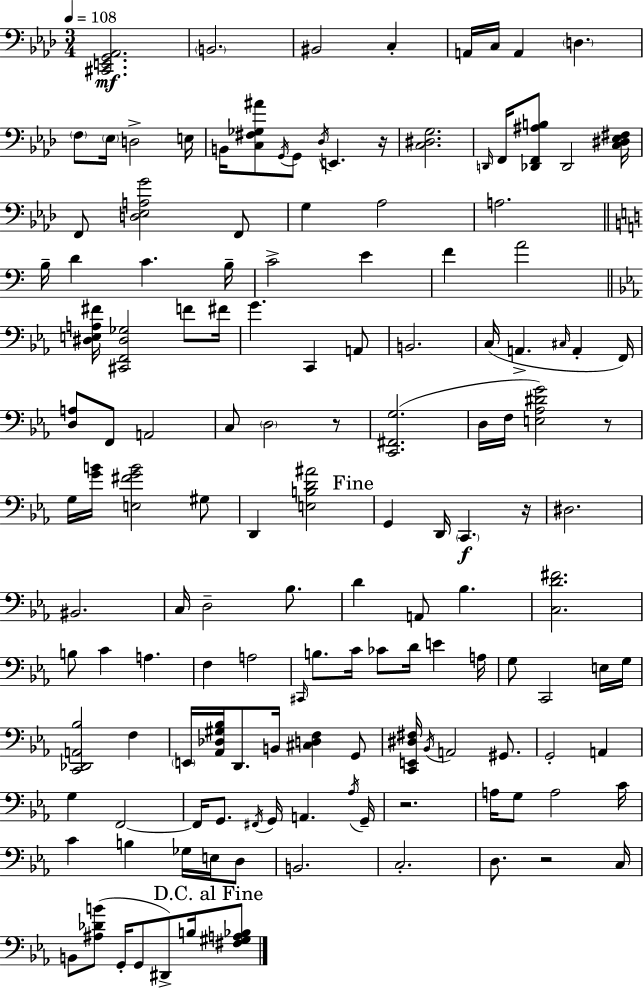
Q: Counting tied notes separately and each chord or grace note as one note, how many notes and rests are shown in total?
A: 143